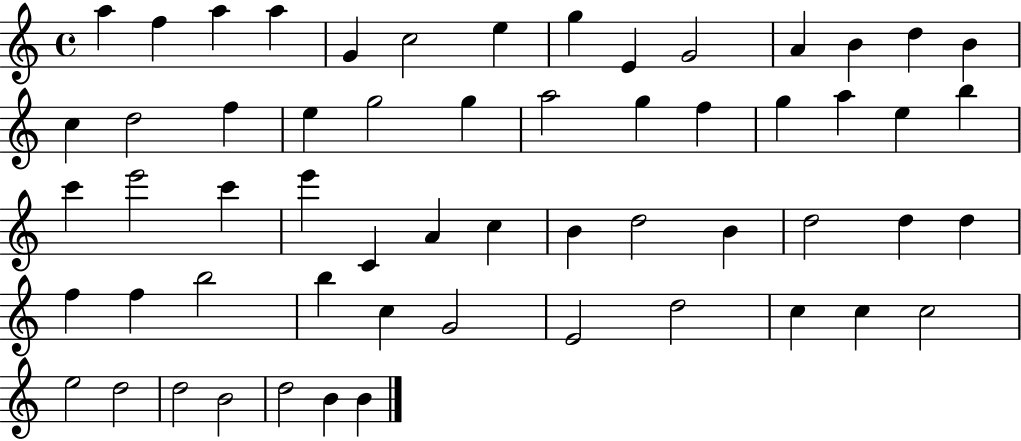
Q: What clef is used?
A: treble